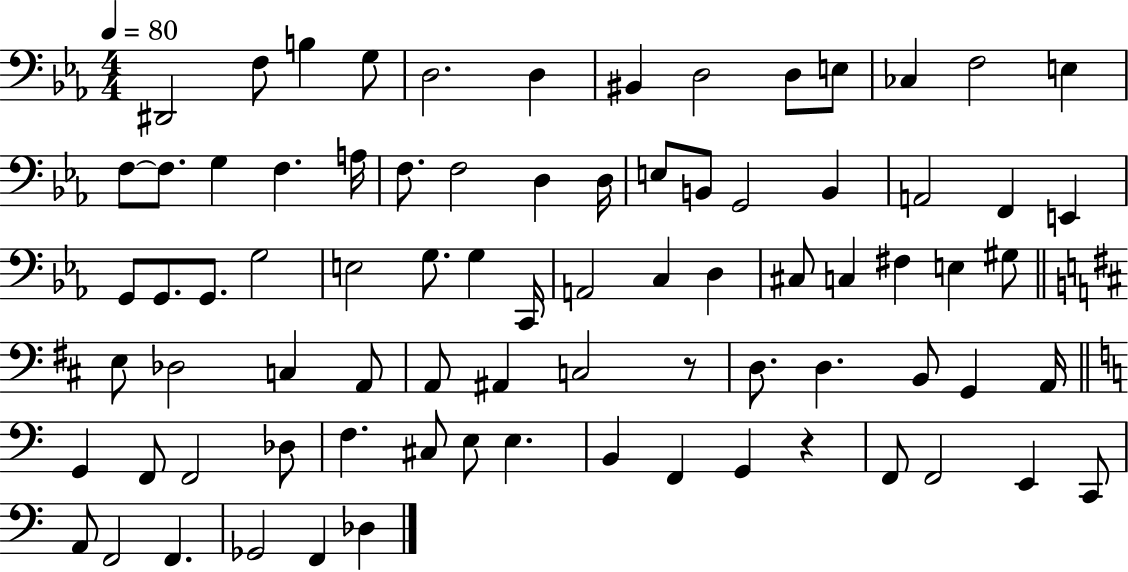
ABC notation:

X:1
T:
M:4/4
L:1/8
Q:1/4=80
K:Eb clef=bass
^D,,4 F, =B,2 G, | D,6 D,2 | ^B,,2 D,4 D, =E, | _C,2 F,4 =E,2 |
F,- F,3/2 G,2 F,3 =A,/2 | F,3/2 F,4 D,2 D,/2 | =E, =B,, G,,4 =B,,2 | =A,,4 F,,2 =E,,2 |
G,, G,,3/2 G,,3/2 G,4 | =E,4 G,3/2 G,2 C,,/2 | =A,,4 C,2 D,2 | ^C, =C,2 ^F,2 =E,2 ^G, ||
K:D clef=bass
E, _D,4 =C,2 A,, | A,, ^A,,2 =C,4 z | D,3/2 D,3 B,, G,,2 A,,/2 ||
K:C clef=bass
G,,2 F,, F,,4 _D, | F,3 ^C, E, E,3 | B,,2 F,,2 G,,2 z2 | F,, F,,4 E,,2 C,, |
A,, F,,4 F,,3 | _G,,4 F,,2 _D,2 |]